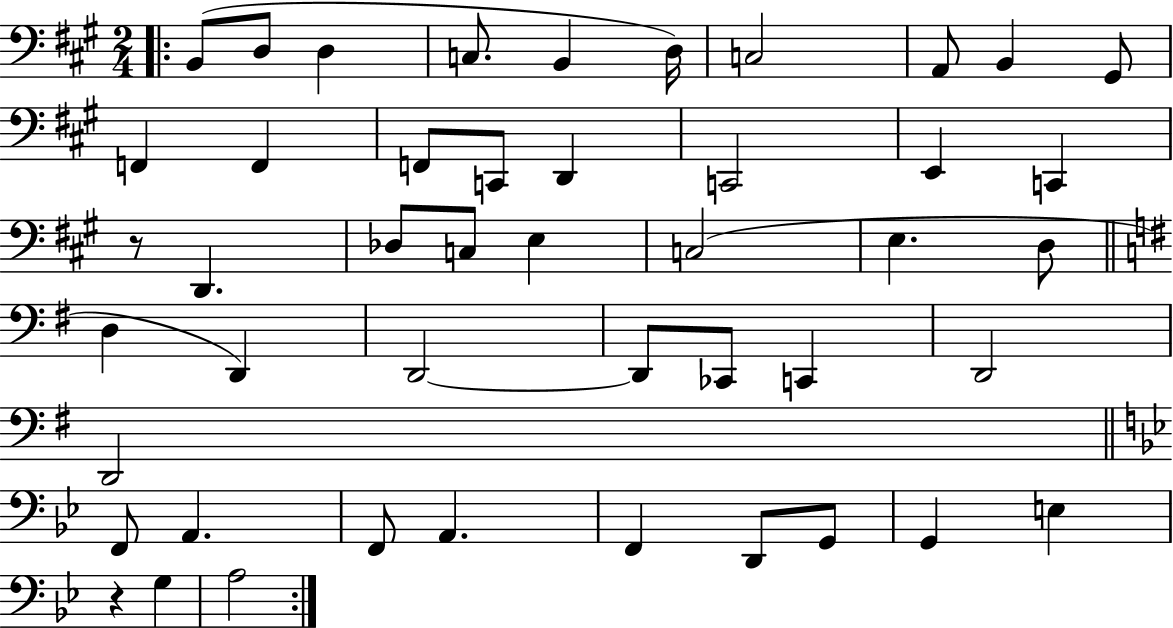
{
  \clef bass
  \numericTimeSignature
  \time 2/4
  \key a \major
  \repeat volta 2 { \bar ".|:" b,8( d8 d4 | c8. b,4 d16) | c2 | a,8 b,4 gis,8 | \break f,4 f,4 | f,8 c,8 d,4 | c,2 | e,4 c,4 | \break r8 d,4. | des8 c8 e4 | c2( | e4. d8 | \break \bar "||" \break \key e \minor d4 d,4) | d,2~ | d,8 ces,8 c,4 | d,2 | \break d,2 | \bar "||" \break \key g \minor f,8 a,4. | f,8 a,4. | f,4 d,8 g,8 | g,4 e4 | \break r4 g4 | a2 | }
}